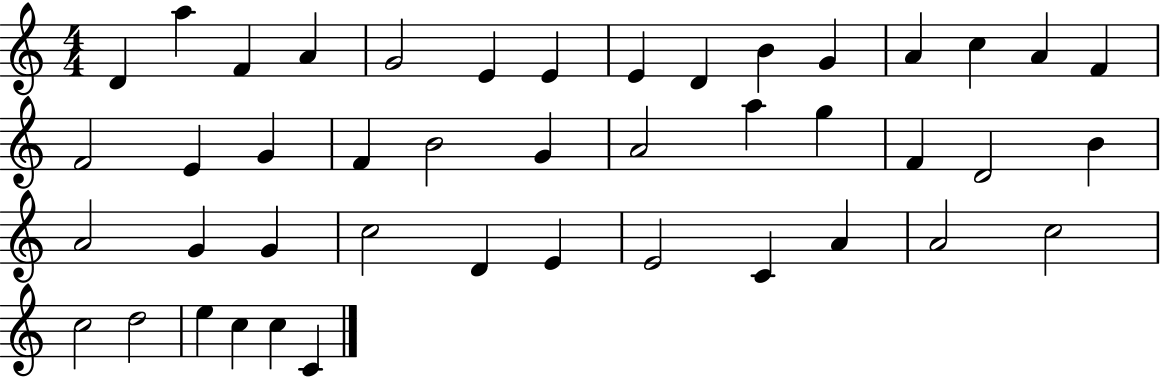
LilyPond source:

{
  \clef treble
  \numericTimeSignature
  \time 4/4
  \key c \major
  d'4 a''4 f'4 a'4 | g'2 e'4 e'4 | e'4 d'4 b'4 g'4 | a'4 c''4 a'4 f'4 | \break f'2 e'4 g'4 | f'4 b'2 g'4 | a'2 a''4 g''4 | f'4 d'2 b'4 | \break a'2 g'4 g'4 | c''2 d'4 e'4 | e'2 c'4 a'4 | a'2 c''2 | \break c''2 d''2 | e''4 c''4 c''4 c'4 | \bar "|."
}